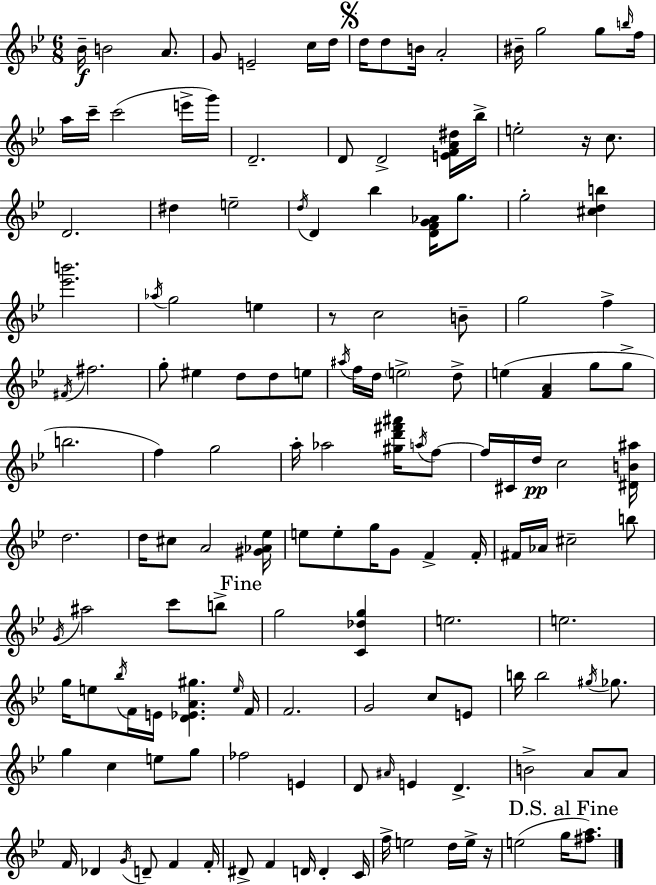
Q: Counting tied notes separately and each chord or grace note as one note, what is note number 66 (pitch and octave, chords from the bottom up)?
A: A5